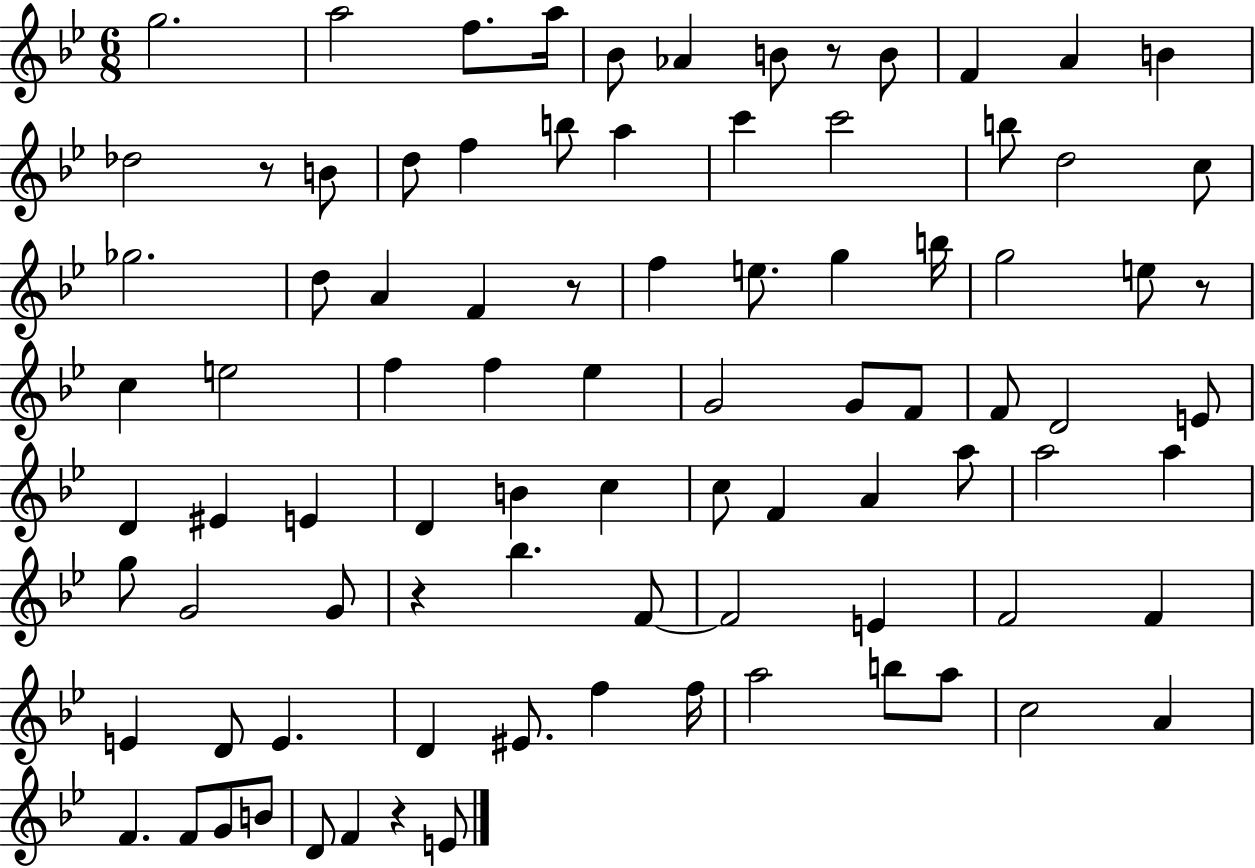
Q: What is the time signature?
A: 6/8